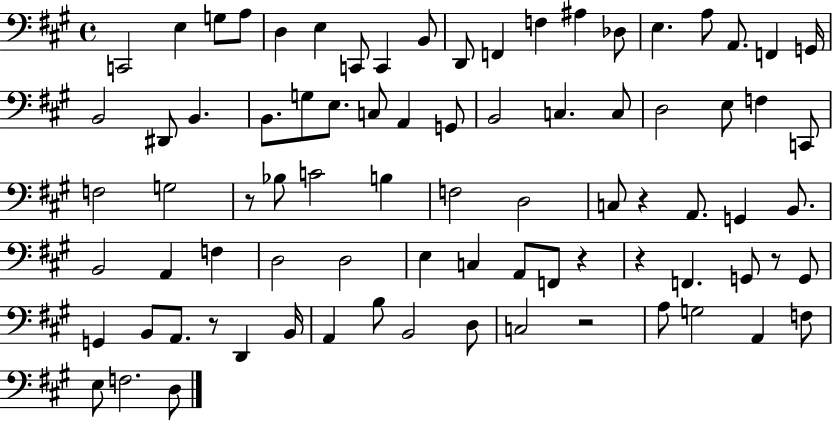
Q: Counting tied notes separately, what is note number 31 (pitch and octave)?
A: C3